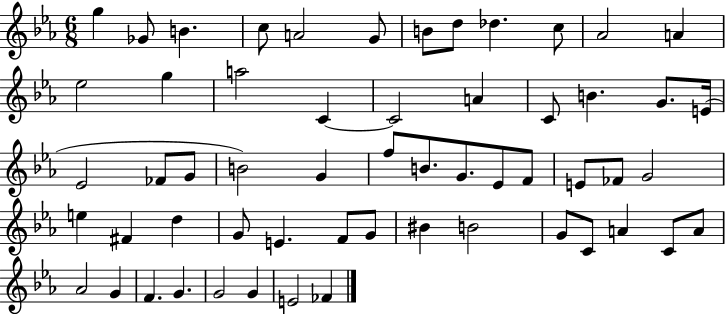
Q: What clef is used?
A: treble